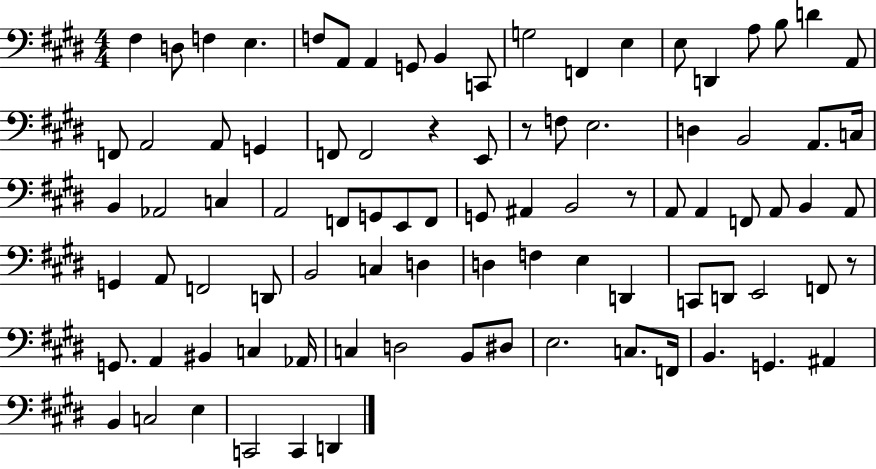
X:1
T:
M:4/4
L:1/8
K:E clef=bass
F,2 =D, =F,2 E,3 | =F, A,, A,,2 =G,, B,,2 =C,, | =G,4 =F,,2 E,2 | E, =D,,2 A, B, =D2 A,, |
=F,, A,,4 A,, =G,,2 | =F,, =F,,4 z2 E,, | z =F, E,6 | =D,2 B,,4 A,,3/2 =C,/2 |
B,,2 _A,,4 =C,2 | A,,4 =F,, =G,, E,, =F,, | =G,, ^A,,2 B,,4 z | A,, A,,2 =F,, A,, B,,2 A,, |
=G,,2 A,, =F,,4 =D,, | B,,4 =C,2 =D,2 | =D,2 =F,2 E,2 =D,,2 | =C,, =D,, E,,4 =F,, z |
=G,,3/2 A,,2 ^B,,2 =C,2 _A,,/2 | =C,2 =D,4 B,, ^D, | E,6 =C,3/2 =F,,/2 | B,,3 =G,,3 ^A,,2 |
B,,2 =C,4 E,2 | =C,,4 =C,,2 =D,,2 |]